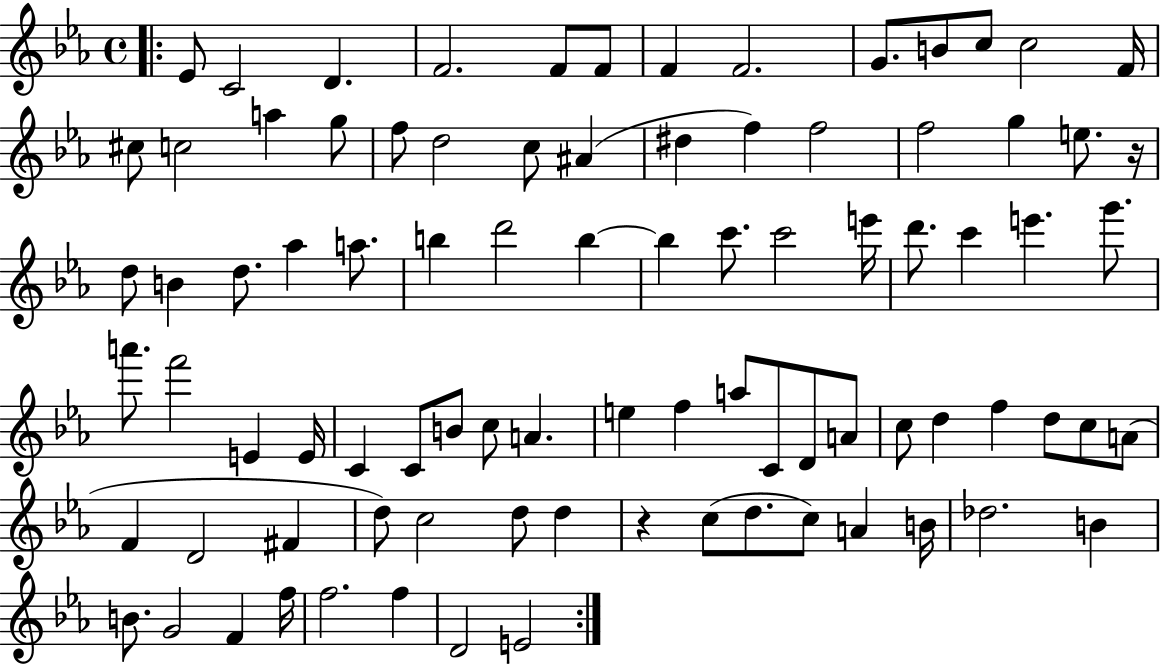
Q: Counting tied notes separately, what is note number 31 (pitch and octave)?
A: Ab5